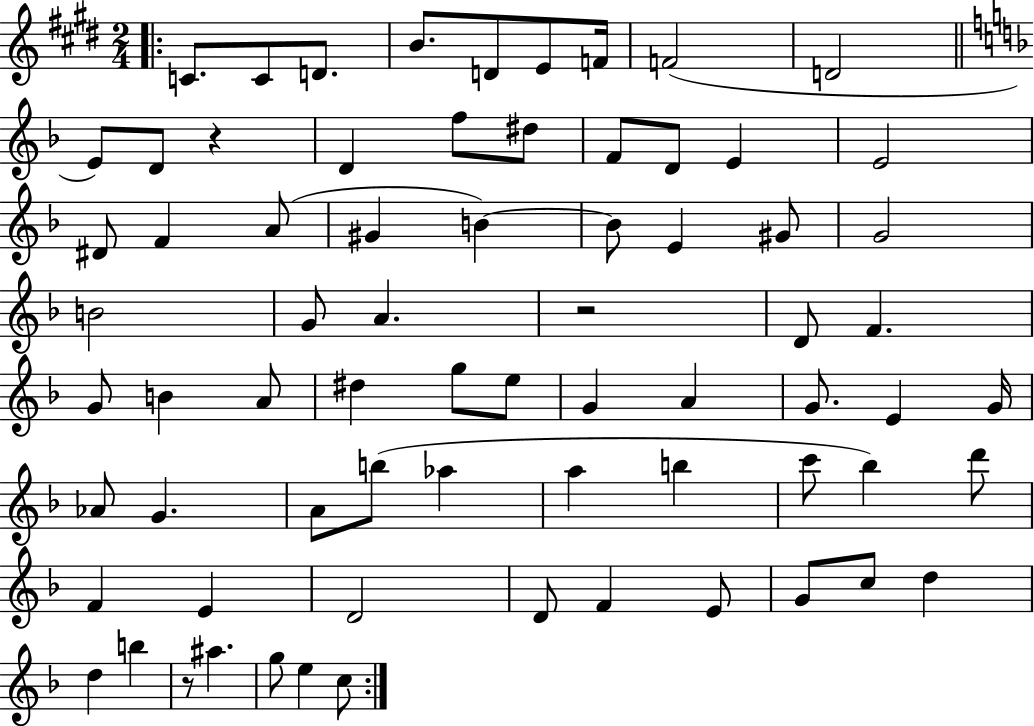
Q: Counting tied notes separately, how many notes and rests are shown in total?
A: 71